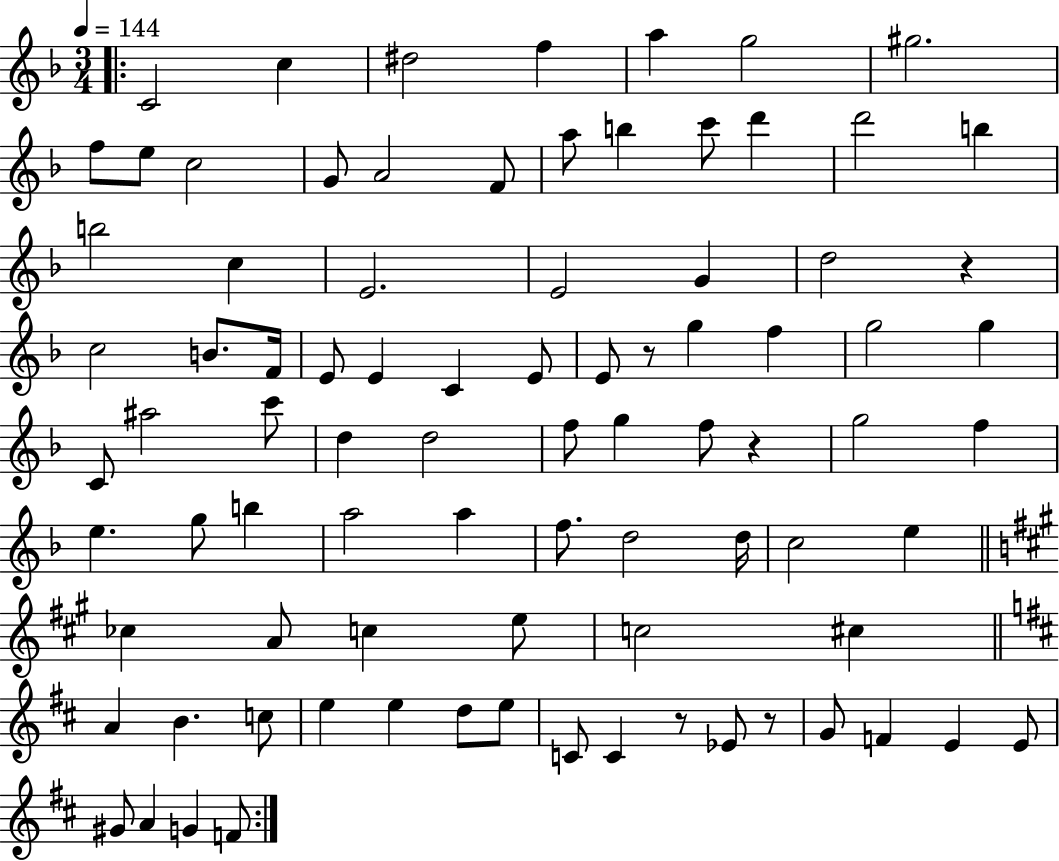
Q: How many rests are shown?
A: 5